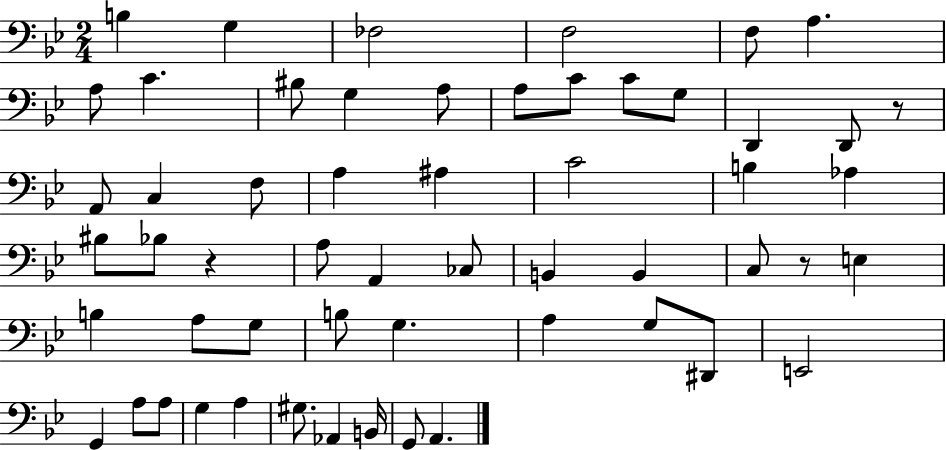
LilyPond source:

{
  \clef bass
  \numericTimeSignature
  \time 2/4
  \key bes \major
  b4 g4 | fes2 | f2 | f8 a4. | \break a8 c'4. | bis8 g4 a8 | a8 c'8 c'8 g8 | d,4 d,8 r8 | \break a,8 c4 f8 | a4 ais4 | c'2 | b4 aes4 | \break bis8 bes8 r4 | a8 a,4 ces8 | b,4 b,4 | c8 r8 e4 | \break b4 a8 g8 | b8 g4. | a4 g8 dis,8 | e,2 | \break g,4 a8 a8 | g4 a4 | gis8. aes,4 b,16 | g,8 a,4. | \break \bar "|."
}